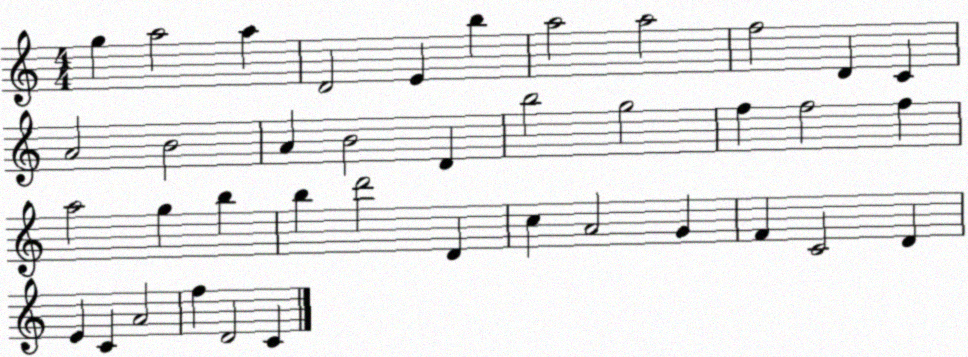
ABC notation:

X:1
T:
M:4/4
L:1/8
K:C
g2 a4 a2 | D4 E2 b2 | a4 a4 | f4 D2 C2 |
A4 B4 | A2 B4 D2 | b4 g4 | f2 f4 f2 |
a4 g2 b2 | b2 d'4 D2 | c2 A4 G2 | F2 C4 D2 |
E2 C2 A4 | f2 D4 C2 |]